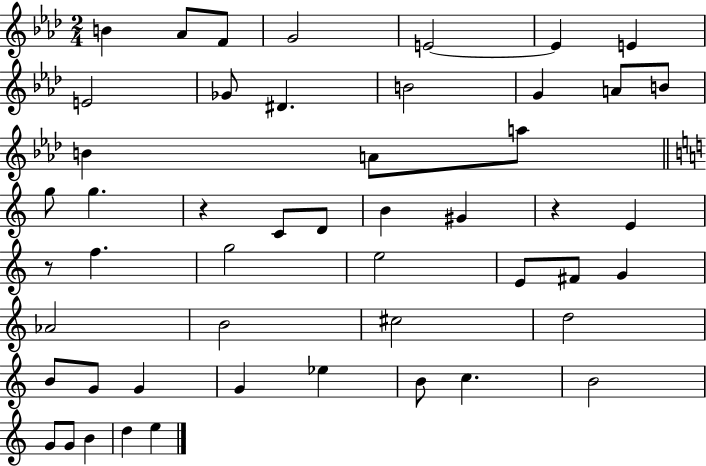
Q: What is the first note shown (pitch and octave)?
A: B4